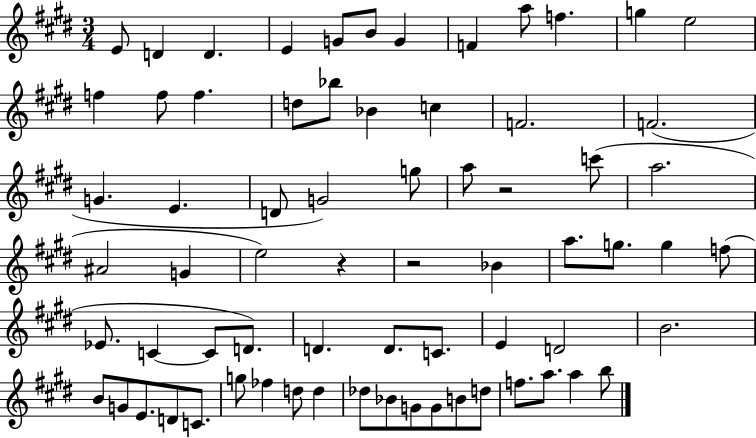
E4/e D4/q D4/q. E4/q G4/e B4/e G4/q F4/q A5/e F5/q. G5/q E5/h F5/q F5/e F5/q. D5/e Bb5/e Bb4/q C5/q F4/h. F4/h. G4/q. E4/q. D4/e G4/h G5/e A5/e R/h C6/e A5/h. A#4/h G4/q E5/h R/q R/h Bb4/q A5/e. G5/e. G5/q F5/e Eb4/e. C4/q C4/e D4/e. D4/q. D4/e. C4/e. E4/q D4/h B4/h. B4/e G4/e E4/e. D4/e C4/e. G5/e Fb5/q D5/e D5/q Db5/e Bb4/e G4/e G4/e B4/e D5/e F5/e. A5/e. A5/q B5/e